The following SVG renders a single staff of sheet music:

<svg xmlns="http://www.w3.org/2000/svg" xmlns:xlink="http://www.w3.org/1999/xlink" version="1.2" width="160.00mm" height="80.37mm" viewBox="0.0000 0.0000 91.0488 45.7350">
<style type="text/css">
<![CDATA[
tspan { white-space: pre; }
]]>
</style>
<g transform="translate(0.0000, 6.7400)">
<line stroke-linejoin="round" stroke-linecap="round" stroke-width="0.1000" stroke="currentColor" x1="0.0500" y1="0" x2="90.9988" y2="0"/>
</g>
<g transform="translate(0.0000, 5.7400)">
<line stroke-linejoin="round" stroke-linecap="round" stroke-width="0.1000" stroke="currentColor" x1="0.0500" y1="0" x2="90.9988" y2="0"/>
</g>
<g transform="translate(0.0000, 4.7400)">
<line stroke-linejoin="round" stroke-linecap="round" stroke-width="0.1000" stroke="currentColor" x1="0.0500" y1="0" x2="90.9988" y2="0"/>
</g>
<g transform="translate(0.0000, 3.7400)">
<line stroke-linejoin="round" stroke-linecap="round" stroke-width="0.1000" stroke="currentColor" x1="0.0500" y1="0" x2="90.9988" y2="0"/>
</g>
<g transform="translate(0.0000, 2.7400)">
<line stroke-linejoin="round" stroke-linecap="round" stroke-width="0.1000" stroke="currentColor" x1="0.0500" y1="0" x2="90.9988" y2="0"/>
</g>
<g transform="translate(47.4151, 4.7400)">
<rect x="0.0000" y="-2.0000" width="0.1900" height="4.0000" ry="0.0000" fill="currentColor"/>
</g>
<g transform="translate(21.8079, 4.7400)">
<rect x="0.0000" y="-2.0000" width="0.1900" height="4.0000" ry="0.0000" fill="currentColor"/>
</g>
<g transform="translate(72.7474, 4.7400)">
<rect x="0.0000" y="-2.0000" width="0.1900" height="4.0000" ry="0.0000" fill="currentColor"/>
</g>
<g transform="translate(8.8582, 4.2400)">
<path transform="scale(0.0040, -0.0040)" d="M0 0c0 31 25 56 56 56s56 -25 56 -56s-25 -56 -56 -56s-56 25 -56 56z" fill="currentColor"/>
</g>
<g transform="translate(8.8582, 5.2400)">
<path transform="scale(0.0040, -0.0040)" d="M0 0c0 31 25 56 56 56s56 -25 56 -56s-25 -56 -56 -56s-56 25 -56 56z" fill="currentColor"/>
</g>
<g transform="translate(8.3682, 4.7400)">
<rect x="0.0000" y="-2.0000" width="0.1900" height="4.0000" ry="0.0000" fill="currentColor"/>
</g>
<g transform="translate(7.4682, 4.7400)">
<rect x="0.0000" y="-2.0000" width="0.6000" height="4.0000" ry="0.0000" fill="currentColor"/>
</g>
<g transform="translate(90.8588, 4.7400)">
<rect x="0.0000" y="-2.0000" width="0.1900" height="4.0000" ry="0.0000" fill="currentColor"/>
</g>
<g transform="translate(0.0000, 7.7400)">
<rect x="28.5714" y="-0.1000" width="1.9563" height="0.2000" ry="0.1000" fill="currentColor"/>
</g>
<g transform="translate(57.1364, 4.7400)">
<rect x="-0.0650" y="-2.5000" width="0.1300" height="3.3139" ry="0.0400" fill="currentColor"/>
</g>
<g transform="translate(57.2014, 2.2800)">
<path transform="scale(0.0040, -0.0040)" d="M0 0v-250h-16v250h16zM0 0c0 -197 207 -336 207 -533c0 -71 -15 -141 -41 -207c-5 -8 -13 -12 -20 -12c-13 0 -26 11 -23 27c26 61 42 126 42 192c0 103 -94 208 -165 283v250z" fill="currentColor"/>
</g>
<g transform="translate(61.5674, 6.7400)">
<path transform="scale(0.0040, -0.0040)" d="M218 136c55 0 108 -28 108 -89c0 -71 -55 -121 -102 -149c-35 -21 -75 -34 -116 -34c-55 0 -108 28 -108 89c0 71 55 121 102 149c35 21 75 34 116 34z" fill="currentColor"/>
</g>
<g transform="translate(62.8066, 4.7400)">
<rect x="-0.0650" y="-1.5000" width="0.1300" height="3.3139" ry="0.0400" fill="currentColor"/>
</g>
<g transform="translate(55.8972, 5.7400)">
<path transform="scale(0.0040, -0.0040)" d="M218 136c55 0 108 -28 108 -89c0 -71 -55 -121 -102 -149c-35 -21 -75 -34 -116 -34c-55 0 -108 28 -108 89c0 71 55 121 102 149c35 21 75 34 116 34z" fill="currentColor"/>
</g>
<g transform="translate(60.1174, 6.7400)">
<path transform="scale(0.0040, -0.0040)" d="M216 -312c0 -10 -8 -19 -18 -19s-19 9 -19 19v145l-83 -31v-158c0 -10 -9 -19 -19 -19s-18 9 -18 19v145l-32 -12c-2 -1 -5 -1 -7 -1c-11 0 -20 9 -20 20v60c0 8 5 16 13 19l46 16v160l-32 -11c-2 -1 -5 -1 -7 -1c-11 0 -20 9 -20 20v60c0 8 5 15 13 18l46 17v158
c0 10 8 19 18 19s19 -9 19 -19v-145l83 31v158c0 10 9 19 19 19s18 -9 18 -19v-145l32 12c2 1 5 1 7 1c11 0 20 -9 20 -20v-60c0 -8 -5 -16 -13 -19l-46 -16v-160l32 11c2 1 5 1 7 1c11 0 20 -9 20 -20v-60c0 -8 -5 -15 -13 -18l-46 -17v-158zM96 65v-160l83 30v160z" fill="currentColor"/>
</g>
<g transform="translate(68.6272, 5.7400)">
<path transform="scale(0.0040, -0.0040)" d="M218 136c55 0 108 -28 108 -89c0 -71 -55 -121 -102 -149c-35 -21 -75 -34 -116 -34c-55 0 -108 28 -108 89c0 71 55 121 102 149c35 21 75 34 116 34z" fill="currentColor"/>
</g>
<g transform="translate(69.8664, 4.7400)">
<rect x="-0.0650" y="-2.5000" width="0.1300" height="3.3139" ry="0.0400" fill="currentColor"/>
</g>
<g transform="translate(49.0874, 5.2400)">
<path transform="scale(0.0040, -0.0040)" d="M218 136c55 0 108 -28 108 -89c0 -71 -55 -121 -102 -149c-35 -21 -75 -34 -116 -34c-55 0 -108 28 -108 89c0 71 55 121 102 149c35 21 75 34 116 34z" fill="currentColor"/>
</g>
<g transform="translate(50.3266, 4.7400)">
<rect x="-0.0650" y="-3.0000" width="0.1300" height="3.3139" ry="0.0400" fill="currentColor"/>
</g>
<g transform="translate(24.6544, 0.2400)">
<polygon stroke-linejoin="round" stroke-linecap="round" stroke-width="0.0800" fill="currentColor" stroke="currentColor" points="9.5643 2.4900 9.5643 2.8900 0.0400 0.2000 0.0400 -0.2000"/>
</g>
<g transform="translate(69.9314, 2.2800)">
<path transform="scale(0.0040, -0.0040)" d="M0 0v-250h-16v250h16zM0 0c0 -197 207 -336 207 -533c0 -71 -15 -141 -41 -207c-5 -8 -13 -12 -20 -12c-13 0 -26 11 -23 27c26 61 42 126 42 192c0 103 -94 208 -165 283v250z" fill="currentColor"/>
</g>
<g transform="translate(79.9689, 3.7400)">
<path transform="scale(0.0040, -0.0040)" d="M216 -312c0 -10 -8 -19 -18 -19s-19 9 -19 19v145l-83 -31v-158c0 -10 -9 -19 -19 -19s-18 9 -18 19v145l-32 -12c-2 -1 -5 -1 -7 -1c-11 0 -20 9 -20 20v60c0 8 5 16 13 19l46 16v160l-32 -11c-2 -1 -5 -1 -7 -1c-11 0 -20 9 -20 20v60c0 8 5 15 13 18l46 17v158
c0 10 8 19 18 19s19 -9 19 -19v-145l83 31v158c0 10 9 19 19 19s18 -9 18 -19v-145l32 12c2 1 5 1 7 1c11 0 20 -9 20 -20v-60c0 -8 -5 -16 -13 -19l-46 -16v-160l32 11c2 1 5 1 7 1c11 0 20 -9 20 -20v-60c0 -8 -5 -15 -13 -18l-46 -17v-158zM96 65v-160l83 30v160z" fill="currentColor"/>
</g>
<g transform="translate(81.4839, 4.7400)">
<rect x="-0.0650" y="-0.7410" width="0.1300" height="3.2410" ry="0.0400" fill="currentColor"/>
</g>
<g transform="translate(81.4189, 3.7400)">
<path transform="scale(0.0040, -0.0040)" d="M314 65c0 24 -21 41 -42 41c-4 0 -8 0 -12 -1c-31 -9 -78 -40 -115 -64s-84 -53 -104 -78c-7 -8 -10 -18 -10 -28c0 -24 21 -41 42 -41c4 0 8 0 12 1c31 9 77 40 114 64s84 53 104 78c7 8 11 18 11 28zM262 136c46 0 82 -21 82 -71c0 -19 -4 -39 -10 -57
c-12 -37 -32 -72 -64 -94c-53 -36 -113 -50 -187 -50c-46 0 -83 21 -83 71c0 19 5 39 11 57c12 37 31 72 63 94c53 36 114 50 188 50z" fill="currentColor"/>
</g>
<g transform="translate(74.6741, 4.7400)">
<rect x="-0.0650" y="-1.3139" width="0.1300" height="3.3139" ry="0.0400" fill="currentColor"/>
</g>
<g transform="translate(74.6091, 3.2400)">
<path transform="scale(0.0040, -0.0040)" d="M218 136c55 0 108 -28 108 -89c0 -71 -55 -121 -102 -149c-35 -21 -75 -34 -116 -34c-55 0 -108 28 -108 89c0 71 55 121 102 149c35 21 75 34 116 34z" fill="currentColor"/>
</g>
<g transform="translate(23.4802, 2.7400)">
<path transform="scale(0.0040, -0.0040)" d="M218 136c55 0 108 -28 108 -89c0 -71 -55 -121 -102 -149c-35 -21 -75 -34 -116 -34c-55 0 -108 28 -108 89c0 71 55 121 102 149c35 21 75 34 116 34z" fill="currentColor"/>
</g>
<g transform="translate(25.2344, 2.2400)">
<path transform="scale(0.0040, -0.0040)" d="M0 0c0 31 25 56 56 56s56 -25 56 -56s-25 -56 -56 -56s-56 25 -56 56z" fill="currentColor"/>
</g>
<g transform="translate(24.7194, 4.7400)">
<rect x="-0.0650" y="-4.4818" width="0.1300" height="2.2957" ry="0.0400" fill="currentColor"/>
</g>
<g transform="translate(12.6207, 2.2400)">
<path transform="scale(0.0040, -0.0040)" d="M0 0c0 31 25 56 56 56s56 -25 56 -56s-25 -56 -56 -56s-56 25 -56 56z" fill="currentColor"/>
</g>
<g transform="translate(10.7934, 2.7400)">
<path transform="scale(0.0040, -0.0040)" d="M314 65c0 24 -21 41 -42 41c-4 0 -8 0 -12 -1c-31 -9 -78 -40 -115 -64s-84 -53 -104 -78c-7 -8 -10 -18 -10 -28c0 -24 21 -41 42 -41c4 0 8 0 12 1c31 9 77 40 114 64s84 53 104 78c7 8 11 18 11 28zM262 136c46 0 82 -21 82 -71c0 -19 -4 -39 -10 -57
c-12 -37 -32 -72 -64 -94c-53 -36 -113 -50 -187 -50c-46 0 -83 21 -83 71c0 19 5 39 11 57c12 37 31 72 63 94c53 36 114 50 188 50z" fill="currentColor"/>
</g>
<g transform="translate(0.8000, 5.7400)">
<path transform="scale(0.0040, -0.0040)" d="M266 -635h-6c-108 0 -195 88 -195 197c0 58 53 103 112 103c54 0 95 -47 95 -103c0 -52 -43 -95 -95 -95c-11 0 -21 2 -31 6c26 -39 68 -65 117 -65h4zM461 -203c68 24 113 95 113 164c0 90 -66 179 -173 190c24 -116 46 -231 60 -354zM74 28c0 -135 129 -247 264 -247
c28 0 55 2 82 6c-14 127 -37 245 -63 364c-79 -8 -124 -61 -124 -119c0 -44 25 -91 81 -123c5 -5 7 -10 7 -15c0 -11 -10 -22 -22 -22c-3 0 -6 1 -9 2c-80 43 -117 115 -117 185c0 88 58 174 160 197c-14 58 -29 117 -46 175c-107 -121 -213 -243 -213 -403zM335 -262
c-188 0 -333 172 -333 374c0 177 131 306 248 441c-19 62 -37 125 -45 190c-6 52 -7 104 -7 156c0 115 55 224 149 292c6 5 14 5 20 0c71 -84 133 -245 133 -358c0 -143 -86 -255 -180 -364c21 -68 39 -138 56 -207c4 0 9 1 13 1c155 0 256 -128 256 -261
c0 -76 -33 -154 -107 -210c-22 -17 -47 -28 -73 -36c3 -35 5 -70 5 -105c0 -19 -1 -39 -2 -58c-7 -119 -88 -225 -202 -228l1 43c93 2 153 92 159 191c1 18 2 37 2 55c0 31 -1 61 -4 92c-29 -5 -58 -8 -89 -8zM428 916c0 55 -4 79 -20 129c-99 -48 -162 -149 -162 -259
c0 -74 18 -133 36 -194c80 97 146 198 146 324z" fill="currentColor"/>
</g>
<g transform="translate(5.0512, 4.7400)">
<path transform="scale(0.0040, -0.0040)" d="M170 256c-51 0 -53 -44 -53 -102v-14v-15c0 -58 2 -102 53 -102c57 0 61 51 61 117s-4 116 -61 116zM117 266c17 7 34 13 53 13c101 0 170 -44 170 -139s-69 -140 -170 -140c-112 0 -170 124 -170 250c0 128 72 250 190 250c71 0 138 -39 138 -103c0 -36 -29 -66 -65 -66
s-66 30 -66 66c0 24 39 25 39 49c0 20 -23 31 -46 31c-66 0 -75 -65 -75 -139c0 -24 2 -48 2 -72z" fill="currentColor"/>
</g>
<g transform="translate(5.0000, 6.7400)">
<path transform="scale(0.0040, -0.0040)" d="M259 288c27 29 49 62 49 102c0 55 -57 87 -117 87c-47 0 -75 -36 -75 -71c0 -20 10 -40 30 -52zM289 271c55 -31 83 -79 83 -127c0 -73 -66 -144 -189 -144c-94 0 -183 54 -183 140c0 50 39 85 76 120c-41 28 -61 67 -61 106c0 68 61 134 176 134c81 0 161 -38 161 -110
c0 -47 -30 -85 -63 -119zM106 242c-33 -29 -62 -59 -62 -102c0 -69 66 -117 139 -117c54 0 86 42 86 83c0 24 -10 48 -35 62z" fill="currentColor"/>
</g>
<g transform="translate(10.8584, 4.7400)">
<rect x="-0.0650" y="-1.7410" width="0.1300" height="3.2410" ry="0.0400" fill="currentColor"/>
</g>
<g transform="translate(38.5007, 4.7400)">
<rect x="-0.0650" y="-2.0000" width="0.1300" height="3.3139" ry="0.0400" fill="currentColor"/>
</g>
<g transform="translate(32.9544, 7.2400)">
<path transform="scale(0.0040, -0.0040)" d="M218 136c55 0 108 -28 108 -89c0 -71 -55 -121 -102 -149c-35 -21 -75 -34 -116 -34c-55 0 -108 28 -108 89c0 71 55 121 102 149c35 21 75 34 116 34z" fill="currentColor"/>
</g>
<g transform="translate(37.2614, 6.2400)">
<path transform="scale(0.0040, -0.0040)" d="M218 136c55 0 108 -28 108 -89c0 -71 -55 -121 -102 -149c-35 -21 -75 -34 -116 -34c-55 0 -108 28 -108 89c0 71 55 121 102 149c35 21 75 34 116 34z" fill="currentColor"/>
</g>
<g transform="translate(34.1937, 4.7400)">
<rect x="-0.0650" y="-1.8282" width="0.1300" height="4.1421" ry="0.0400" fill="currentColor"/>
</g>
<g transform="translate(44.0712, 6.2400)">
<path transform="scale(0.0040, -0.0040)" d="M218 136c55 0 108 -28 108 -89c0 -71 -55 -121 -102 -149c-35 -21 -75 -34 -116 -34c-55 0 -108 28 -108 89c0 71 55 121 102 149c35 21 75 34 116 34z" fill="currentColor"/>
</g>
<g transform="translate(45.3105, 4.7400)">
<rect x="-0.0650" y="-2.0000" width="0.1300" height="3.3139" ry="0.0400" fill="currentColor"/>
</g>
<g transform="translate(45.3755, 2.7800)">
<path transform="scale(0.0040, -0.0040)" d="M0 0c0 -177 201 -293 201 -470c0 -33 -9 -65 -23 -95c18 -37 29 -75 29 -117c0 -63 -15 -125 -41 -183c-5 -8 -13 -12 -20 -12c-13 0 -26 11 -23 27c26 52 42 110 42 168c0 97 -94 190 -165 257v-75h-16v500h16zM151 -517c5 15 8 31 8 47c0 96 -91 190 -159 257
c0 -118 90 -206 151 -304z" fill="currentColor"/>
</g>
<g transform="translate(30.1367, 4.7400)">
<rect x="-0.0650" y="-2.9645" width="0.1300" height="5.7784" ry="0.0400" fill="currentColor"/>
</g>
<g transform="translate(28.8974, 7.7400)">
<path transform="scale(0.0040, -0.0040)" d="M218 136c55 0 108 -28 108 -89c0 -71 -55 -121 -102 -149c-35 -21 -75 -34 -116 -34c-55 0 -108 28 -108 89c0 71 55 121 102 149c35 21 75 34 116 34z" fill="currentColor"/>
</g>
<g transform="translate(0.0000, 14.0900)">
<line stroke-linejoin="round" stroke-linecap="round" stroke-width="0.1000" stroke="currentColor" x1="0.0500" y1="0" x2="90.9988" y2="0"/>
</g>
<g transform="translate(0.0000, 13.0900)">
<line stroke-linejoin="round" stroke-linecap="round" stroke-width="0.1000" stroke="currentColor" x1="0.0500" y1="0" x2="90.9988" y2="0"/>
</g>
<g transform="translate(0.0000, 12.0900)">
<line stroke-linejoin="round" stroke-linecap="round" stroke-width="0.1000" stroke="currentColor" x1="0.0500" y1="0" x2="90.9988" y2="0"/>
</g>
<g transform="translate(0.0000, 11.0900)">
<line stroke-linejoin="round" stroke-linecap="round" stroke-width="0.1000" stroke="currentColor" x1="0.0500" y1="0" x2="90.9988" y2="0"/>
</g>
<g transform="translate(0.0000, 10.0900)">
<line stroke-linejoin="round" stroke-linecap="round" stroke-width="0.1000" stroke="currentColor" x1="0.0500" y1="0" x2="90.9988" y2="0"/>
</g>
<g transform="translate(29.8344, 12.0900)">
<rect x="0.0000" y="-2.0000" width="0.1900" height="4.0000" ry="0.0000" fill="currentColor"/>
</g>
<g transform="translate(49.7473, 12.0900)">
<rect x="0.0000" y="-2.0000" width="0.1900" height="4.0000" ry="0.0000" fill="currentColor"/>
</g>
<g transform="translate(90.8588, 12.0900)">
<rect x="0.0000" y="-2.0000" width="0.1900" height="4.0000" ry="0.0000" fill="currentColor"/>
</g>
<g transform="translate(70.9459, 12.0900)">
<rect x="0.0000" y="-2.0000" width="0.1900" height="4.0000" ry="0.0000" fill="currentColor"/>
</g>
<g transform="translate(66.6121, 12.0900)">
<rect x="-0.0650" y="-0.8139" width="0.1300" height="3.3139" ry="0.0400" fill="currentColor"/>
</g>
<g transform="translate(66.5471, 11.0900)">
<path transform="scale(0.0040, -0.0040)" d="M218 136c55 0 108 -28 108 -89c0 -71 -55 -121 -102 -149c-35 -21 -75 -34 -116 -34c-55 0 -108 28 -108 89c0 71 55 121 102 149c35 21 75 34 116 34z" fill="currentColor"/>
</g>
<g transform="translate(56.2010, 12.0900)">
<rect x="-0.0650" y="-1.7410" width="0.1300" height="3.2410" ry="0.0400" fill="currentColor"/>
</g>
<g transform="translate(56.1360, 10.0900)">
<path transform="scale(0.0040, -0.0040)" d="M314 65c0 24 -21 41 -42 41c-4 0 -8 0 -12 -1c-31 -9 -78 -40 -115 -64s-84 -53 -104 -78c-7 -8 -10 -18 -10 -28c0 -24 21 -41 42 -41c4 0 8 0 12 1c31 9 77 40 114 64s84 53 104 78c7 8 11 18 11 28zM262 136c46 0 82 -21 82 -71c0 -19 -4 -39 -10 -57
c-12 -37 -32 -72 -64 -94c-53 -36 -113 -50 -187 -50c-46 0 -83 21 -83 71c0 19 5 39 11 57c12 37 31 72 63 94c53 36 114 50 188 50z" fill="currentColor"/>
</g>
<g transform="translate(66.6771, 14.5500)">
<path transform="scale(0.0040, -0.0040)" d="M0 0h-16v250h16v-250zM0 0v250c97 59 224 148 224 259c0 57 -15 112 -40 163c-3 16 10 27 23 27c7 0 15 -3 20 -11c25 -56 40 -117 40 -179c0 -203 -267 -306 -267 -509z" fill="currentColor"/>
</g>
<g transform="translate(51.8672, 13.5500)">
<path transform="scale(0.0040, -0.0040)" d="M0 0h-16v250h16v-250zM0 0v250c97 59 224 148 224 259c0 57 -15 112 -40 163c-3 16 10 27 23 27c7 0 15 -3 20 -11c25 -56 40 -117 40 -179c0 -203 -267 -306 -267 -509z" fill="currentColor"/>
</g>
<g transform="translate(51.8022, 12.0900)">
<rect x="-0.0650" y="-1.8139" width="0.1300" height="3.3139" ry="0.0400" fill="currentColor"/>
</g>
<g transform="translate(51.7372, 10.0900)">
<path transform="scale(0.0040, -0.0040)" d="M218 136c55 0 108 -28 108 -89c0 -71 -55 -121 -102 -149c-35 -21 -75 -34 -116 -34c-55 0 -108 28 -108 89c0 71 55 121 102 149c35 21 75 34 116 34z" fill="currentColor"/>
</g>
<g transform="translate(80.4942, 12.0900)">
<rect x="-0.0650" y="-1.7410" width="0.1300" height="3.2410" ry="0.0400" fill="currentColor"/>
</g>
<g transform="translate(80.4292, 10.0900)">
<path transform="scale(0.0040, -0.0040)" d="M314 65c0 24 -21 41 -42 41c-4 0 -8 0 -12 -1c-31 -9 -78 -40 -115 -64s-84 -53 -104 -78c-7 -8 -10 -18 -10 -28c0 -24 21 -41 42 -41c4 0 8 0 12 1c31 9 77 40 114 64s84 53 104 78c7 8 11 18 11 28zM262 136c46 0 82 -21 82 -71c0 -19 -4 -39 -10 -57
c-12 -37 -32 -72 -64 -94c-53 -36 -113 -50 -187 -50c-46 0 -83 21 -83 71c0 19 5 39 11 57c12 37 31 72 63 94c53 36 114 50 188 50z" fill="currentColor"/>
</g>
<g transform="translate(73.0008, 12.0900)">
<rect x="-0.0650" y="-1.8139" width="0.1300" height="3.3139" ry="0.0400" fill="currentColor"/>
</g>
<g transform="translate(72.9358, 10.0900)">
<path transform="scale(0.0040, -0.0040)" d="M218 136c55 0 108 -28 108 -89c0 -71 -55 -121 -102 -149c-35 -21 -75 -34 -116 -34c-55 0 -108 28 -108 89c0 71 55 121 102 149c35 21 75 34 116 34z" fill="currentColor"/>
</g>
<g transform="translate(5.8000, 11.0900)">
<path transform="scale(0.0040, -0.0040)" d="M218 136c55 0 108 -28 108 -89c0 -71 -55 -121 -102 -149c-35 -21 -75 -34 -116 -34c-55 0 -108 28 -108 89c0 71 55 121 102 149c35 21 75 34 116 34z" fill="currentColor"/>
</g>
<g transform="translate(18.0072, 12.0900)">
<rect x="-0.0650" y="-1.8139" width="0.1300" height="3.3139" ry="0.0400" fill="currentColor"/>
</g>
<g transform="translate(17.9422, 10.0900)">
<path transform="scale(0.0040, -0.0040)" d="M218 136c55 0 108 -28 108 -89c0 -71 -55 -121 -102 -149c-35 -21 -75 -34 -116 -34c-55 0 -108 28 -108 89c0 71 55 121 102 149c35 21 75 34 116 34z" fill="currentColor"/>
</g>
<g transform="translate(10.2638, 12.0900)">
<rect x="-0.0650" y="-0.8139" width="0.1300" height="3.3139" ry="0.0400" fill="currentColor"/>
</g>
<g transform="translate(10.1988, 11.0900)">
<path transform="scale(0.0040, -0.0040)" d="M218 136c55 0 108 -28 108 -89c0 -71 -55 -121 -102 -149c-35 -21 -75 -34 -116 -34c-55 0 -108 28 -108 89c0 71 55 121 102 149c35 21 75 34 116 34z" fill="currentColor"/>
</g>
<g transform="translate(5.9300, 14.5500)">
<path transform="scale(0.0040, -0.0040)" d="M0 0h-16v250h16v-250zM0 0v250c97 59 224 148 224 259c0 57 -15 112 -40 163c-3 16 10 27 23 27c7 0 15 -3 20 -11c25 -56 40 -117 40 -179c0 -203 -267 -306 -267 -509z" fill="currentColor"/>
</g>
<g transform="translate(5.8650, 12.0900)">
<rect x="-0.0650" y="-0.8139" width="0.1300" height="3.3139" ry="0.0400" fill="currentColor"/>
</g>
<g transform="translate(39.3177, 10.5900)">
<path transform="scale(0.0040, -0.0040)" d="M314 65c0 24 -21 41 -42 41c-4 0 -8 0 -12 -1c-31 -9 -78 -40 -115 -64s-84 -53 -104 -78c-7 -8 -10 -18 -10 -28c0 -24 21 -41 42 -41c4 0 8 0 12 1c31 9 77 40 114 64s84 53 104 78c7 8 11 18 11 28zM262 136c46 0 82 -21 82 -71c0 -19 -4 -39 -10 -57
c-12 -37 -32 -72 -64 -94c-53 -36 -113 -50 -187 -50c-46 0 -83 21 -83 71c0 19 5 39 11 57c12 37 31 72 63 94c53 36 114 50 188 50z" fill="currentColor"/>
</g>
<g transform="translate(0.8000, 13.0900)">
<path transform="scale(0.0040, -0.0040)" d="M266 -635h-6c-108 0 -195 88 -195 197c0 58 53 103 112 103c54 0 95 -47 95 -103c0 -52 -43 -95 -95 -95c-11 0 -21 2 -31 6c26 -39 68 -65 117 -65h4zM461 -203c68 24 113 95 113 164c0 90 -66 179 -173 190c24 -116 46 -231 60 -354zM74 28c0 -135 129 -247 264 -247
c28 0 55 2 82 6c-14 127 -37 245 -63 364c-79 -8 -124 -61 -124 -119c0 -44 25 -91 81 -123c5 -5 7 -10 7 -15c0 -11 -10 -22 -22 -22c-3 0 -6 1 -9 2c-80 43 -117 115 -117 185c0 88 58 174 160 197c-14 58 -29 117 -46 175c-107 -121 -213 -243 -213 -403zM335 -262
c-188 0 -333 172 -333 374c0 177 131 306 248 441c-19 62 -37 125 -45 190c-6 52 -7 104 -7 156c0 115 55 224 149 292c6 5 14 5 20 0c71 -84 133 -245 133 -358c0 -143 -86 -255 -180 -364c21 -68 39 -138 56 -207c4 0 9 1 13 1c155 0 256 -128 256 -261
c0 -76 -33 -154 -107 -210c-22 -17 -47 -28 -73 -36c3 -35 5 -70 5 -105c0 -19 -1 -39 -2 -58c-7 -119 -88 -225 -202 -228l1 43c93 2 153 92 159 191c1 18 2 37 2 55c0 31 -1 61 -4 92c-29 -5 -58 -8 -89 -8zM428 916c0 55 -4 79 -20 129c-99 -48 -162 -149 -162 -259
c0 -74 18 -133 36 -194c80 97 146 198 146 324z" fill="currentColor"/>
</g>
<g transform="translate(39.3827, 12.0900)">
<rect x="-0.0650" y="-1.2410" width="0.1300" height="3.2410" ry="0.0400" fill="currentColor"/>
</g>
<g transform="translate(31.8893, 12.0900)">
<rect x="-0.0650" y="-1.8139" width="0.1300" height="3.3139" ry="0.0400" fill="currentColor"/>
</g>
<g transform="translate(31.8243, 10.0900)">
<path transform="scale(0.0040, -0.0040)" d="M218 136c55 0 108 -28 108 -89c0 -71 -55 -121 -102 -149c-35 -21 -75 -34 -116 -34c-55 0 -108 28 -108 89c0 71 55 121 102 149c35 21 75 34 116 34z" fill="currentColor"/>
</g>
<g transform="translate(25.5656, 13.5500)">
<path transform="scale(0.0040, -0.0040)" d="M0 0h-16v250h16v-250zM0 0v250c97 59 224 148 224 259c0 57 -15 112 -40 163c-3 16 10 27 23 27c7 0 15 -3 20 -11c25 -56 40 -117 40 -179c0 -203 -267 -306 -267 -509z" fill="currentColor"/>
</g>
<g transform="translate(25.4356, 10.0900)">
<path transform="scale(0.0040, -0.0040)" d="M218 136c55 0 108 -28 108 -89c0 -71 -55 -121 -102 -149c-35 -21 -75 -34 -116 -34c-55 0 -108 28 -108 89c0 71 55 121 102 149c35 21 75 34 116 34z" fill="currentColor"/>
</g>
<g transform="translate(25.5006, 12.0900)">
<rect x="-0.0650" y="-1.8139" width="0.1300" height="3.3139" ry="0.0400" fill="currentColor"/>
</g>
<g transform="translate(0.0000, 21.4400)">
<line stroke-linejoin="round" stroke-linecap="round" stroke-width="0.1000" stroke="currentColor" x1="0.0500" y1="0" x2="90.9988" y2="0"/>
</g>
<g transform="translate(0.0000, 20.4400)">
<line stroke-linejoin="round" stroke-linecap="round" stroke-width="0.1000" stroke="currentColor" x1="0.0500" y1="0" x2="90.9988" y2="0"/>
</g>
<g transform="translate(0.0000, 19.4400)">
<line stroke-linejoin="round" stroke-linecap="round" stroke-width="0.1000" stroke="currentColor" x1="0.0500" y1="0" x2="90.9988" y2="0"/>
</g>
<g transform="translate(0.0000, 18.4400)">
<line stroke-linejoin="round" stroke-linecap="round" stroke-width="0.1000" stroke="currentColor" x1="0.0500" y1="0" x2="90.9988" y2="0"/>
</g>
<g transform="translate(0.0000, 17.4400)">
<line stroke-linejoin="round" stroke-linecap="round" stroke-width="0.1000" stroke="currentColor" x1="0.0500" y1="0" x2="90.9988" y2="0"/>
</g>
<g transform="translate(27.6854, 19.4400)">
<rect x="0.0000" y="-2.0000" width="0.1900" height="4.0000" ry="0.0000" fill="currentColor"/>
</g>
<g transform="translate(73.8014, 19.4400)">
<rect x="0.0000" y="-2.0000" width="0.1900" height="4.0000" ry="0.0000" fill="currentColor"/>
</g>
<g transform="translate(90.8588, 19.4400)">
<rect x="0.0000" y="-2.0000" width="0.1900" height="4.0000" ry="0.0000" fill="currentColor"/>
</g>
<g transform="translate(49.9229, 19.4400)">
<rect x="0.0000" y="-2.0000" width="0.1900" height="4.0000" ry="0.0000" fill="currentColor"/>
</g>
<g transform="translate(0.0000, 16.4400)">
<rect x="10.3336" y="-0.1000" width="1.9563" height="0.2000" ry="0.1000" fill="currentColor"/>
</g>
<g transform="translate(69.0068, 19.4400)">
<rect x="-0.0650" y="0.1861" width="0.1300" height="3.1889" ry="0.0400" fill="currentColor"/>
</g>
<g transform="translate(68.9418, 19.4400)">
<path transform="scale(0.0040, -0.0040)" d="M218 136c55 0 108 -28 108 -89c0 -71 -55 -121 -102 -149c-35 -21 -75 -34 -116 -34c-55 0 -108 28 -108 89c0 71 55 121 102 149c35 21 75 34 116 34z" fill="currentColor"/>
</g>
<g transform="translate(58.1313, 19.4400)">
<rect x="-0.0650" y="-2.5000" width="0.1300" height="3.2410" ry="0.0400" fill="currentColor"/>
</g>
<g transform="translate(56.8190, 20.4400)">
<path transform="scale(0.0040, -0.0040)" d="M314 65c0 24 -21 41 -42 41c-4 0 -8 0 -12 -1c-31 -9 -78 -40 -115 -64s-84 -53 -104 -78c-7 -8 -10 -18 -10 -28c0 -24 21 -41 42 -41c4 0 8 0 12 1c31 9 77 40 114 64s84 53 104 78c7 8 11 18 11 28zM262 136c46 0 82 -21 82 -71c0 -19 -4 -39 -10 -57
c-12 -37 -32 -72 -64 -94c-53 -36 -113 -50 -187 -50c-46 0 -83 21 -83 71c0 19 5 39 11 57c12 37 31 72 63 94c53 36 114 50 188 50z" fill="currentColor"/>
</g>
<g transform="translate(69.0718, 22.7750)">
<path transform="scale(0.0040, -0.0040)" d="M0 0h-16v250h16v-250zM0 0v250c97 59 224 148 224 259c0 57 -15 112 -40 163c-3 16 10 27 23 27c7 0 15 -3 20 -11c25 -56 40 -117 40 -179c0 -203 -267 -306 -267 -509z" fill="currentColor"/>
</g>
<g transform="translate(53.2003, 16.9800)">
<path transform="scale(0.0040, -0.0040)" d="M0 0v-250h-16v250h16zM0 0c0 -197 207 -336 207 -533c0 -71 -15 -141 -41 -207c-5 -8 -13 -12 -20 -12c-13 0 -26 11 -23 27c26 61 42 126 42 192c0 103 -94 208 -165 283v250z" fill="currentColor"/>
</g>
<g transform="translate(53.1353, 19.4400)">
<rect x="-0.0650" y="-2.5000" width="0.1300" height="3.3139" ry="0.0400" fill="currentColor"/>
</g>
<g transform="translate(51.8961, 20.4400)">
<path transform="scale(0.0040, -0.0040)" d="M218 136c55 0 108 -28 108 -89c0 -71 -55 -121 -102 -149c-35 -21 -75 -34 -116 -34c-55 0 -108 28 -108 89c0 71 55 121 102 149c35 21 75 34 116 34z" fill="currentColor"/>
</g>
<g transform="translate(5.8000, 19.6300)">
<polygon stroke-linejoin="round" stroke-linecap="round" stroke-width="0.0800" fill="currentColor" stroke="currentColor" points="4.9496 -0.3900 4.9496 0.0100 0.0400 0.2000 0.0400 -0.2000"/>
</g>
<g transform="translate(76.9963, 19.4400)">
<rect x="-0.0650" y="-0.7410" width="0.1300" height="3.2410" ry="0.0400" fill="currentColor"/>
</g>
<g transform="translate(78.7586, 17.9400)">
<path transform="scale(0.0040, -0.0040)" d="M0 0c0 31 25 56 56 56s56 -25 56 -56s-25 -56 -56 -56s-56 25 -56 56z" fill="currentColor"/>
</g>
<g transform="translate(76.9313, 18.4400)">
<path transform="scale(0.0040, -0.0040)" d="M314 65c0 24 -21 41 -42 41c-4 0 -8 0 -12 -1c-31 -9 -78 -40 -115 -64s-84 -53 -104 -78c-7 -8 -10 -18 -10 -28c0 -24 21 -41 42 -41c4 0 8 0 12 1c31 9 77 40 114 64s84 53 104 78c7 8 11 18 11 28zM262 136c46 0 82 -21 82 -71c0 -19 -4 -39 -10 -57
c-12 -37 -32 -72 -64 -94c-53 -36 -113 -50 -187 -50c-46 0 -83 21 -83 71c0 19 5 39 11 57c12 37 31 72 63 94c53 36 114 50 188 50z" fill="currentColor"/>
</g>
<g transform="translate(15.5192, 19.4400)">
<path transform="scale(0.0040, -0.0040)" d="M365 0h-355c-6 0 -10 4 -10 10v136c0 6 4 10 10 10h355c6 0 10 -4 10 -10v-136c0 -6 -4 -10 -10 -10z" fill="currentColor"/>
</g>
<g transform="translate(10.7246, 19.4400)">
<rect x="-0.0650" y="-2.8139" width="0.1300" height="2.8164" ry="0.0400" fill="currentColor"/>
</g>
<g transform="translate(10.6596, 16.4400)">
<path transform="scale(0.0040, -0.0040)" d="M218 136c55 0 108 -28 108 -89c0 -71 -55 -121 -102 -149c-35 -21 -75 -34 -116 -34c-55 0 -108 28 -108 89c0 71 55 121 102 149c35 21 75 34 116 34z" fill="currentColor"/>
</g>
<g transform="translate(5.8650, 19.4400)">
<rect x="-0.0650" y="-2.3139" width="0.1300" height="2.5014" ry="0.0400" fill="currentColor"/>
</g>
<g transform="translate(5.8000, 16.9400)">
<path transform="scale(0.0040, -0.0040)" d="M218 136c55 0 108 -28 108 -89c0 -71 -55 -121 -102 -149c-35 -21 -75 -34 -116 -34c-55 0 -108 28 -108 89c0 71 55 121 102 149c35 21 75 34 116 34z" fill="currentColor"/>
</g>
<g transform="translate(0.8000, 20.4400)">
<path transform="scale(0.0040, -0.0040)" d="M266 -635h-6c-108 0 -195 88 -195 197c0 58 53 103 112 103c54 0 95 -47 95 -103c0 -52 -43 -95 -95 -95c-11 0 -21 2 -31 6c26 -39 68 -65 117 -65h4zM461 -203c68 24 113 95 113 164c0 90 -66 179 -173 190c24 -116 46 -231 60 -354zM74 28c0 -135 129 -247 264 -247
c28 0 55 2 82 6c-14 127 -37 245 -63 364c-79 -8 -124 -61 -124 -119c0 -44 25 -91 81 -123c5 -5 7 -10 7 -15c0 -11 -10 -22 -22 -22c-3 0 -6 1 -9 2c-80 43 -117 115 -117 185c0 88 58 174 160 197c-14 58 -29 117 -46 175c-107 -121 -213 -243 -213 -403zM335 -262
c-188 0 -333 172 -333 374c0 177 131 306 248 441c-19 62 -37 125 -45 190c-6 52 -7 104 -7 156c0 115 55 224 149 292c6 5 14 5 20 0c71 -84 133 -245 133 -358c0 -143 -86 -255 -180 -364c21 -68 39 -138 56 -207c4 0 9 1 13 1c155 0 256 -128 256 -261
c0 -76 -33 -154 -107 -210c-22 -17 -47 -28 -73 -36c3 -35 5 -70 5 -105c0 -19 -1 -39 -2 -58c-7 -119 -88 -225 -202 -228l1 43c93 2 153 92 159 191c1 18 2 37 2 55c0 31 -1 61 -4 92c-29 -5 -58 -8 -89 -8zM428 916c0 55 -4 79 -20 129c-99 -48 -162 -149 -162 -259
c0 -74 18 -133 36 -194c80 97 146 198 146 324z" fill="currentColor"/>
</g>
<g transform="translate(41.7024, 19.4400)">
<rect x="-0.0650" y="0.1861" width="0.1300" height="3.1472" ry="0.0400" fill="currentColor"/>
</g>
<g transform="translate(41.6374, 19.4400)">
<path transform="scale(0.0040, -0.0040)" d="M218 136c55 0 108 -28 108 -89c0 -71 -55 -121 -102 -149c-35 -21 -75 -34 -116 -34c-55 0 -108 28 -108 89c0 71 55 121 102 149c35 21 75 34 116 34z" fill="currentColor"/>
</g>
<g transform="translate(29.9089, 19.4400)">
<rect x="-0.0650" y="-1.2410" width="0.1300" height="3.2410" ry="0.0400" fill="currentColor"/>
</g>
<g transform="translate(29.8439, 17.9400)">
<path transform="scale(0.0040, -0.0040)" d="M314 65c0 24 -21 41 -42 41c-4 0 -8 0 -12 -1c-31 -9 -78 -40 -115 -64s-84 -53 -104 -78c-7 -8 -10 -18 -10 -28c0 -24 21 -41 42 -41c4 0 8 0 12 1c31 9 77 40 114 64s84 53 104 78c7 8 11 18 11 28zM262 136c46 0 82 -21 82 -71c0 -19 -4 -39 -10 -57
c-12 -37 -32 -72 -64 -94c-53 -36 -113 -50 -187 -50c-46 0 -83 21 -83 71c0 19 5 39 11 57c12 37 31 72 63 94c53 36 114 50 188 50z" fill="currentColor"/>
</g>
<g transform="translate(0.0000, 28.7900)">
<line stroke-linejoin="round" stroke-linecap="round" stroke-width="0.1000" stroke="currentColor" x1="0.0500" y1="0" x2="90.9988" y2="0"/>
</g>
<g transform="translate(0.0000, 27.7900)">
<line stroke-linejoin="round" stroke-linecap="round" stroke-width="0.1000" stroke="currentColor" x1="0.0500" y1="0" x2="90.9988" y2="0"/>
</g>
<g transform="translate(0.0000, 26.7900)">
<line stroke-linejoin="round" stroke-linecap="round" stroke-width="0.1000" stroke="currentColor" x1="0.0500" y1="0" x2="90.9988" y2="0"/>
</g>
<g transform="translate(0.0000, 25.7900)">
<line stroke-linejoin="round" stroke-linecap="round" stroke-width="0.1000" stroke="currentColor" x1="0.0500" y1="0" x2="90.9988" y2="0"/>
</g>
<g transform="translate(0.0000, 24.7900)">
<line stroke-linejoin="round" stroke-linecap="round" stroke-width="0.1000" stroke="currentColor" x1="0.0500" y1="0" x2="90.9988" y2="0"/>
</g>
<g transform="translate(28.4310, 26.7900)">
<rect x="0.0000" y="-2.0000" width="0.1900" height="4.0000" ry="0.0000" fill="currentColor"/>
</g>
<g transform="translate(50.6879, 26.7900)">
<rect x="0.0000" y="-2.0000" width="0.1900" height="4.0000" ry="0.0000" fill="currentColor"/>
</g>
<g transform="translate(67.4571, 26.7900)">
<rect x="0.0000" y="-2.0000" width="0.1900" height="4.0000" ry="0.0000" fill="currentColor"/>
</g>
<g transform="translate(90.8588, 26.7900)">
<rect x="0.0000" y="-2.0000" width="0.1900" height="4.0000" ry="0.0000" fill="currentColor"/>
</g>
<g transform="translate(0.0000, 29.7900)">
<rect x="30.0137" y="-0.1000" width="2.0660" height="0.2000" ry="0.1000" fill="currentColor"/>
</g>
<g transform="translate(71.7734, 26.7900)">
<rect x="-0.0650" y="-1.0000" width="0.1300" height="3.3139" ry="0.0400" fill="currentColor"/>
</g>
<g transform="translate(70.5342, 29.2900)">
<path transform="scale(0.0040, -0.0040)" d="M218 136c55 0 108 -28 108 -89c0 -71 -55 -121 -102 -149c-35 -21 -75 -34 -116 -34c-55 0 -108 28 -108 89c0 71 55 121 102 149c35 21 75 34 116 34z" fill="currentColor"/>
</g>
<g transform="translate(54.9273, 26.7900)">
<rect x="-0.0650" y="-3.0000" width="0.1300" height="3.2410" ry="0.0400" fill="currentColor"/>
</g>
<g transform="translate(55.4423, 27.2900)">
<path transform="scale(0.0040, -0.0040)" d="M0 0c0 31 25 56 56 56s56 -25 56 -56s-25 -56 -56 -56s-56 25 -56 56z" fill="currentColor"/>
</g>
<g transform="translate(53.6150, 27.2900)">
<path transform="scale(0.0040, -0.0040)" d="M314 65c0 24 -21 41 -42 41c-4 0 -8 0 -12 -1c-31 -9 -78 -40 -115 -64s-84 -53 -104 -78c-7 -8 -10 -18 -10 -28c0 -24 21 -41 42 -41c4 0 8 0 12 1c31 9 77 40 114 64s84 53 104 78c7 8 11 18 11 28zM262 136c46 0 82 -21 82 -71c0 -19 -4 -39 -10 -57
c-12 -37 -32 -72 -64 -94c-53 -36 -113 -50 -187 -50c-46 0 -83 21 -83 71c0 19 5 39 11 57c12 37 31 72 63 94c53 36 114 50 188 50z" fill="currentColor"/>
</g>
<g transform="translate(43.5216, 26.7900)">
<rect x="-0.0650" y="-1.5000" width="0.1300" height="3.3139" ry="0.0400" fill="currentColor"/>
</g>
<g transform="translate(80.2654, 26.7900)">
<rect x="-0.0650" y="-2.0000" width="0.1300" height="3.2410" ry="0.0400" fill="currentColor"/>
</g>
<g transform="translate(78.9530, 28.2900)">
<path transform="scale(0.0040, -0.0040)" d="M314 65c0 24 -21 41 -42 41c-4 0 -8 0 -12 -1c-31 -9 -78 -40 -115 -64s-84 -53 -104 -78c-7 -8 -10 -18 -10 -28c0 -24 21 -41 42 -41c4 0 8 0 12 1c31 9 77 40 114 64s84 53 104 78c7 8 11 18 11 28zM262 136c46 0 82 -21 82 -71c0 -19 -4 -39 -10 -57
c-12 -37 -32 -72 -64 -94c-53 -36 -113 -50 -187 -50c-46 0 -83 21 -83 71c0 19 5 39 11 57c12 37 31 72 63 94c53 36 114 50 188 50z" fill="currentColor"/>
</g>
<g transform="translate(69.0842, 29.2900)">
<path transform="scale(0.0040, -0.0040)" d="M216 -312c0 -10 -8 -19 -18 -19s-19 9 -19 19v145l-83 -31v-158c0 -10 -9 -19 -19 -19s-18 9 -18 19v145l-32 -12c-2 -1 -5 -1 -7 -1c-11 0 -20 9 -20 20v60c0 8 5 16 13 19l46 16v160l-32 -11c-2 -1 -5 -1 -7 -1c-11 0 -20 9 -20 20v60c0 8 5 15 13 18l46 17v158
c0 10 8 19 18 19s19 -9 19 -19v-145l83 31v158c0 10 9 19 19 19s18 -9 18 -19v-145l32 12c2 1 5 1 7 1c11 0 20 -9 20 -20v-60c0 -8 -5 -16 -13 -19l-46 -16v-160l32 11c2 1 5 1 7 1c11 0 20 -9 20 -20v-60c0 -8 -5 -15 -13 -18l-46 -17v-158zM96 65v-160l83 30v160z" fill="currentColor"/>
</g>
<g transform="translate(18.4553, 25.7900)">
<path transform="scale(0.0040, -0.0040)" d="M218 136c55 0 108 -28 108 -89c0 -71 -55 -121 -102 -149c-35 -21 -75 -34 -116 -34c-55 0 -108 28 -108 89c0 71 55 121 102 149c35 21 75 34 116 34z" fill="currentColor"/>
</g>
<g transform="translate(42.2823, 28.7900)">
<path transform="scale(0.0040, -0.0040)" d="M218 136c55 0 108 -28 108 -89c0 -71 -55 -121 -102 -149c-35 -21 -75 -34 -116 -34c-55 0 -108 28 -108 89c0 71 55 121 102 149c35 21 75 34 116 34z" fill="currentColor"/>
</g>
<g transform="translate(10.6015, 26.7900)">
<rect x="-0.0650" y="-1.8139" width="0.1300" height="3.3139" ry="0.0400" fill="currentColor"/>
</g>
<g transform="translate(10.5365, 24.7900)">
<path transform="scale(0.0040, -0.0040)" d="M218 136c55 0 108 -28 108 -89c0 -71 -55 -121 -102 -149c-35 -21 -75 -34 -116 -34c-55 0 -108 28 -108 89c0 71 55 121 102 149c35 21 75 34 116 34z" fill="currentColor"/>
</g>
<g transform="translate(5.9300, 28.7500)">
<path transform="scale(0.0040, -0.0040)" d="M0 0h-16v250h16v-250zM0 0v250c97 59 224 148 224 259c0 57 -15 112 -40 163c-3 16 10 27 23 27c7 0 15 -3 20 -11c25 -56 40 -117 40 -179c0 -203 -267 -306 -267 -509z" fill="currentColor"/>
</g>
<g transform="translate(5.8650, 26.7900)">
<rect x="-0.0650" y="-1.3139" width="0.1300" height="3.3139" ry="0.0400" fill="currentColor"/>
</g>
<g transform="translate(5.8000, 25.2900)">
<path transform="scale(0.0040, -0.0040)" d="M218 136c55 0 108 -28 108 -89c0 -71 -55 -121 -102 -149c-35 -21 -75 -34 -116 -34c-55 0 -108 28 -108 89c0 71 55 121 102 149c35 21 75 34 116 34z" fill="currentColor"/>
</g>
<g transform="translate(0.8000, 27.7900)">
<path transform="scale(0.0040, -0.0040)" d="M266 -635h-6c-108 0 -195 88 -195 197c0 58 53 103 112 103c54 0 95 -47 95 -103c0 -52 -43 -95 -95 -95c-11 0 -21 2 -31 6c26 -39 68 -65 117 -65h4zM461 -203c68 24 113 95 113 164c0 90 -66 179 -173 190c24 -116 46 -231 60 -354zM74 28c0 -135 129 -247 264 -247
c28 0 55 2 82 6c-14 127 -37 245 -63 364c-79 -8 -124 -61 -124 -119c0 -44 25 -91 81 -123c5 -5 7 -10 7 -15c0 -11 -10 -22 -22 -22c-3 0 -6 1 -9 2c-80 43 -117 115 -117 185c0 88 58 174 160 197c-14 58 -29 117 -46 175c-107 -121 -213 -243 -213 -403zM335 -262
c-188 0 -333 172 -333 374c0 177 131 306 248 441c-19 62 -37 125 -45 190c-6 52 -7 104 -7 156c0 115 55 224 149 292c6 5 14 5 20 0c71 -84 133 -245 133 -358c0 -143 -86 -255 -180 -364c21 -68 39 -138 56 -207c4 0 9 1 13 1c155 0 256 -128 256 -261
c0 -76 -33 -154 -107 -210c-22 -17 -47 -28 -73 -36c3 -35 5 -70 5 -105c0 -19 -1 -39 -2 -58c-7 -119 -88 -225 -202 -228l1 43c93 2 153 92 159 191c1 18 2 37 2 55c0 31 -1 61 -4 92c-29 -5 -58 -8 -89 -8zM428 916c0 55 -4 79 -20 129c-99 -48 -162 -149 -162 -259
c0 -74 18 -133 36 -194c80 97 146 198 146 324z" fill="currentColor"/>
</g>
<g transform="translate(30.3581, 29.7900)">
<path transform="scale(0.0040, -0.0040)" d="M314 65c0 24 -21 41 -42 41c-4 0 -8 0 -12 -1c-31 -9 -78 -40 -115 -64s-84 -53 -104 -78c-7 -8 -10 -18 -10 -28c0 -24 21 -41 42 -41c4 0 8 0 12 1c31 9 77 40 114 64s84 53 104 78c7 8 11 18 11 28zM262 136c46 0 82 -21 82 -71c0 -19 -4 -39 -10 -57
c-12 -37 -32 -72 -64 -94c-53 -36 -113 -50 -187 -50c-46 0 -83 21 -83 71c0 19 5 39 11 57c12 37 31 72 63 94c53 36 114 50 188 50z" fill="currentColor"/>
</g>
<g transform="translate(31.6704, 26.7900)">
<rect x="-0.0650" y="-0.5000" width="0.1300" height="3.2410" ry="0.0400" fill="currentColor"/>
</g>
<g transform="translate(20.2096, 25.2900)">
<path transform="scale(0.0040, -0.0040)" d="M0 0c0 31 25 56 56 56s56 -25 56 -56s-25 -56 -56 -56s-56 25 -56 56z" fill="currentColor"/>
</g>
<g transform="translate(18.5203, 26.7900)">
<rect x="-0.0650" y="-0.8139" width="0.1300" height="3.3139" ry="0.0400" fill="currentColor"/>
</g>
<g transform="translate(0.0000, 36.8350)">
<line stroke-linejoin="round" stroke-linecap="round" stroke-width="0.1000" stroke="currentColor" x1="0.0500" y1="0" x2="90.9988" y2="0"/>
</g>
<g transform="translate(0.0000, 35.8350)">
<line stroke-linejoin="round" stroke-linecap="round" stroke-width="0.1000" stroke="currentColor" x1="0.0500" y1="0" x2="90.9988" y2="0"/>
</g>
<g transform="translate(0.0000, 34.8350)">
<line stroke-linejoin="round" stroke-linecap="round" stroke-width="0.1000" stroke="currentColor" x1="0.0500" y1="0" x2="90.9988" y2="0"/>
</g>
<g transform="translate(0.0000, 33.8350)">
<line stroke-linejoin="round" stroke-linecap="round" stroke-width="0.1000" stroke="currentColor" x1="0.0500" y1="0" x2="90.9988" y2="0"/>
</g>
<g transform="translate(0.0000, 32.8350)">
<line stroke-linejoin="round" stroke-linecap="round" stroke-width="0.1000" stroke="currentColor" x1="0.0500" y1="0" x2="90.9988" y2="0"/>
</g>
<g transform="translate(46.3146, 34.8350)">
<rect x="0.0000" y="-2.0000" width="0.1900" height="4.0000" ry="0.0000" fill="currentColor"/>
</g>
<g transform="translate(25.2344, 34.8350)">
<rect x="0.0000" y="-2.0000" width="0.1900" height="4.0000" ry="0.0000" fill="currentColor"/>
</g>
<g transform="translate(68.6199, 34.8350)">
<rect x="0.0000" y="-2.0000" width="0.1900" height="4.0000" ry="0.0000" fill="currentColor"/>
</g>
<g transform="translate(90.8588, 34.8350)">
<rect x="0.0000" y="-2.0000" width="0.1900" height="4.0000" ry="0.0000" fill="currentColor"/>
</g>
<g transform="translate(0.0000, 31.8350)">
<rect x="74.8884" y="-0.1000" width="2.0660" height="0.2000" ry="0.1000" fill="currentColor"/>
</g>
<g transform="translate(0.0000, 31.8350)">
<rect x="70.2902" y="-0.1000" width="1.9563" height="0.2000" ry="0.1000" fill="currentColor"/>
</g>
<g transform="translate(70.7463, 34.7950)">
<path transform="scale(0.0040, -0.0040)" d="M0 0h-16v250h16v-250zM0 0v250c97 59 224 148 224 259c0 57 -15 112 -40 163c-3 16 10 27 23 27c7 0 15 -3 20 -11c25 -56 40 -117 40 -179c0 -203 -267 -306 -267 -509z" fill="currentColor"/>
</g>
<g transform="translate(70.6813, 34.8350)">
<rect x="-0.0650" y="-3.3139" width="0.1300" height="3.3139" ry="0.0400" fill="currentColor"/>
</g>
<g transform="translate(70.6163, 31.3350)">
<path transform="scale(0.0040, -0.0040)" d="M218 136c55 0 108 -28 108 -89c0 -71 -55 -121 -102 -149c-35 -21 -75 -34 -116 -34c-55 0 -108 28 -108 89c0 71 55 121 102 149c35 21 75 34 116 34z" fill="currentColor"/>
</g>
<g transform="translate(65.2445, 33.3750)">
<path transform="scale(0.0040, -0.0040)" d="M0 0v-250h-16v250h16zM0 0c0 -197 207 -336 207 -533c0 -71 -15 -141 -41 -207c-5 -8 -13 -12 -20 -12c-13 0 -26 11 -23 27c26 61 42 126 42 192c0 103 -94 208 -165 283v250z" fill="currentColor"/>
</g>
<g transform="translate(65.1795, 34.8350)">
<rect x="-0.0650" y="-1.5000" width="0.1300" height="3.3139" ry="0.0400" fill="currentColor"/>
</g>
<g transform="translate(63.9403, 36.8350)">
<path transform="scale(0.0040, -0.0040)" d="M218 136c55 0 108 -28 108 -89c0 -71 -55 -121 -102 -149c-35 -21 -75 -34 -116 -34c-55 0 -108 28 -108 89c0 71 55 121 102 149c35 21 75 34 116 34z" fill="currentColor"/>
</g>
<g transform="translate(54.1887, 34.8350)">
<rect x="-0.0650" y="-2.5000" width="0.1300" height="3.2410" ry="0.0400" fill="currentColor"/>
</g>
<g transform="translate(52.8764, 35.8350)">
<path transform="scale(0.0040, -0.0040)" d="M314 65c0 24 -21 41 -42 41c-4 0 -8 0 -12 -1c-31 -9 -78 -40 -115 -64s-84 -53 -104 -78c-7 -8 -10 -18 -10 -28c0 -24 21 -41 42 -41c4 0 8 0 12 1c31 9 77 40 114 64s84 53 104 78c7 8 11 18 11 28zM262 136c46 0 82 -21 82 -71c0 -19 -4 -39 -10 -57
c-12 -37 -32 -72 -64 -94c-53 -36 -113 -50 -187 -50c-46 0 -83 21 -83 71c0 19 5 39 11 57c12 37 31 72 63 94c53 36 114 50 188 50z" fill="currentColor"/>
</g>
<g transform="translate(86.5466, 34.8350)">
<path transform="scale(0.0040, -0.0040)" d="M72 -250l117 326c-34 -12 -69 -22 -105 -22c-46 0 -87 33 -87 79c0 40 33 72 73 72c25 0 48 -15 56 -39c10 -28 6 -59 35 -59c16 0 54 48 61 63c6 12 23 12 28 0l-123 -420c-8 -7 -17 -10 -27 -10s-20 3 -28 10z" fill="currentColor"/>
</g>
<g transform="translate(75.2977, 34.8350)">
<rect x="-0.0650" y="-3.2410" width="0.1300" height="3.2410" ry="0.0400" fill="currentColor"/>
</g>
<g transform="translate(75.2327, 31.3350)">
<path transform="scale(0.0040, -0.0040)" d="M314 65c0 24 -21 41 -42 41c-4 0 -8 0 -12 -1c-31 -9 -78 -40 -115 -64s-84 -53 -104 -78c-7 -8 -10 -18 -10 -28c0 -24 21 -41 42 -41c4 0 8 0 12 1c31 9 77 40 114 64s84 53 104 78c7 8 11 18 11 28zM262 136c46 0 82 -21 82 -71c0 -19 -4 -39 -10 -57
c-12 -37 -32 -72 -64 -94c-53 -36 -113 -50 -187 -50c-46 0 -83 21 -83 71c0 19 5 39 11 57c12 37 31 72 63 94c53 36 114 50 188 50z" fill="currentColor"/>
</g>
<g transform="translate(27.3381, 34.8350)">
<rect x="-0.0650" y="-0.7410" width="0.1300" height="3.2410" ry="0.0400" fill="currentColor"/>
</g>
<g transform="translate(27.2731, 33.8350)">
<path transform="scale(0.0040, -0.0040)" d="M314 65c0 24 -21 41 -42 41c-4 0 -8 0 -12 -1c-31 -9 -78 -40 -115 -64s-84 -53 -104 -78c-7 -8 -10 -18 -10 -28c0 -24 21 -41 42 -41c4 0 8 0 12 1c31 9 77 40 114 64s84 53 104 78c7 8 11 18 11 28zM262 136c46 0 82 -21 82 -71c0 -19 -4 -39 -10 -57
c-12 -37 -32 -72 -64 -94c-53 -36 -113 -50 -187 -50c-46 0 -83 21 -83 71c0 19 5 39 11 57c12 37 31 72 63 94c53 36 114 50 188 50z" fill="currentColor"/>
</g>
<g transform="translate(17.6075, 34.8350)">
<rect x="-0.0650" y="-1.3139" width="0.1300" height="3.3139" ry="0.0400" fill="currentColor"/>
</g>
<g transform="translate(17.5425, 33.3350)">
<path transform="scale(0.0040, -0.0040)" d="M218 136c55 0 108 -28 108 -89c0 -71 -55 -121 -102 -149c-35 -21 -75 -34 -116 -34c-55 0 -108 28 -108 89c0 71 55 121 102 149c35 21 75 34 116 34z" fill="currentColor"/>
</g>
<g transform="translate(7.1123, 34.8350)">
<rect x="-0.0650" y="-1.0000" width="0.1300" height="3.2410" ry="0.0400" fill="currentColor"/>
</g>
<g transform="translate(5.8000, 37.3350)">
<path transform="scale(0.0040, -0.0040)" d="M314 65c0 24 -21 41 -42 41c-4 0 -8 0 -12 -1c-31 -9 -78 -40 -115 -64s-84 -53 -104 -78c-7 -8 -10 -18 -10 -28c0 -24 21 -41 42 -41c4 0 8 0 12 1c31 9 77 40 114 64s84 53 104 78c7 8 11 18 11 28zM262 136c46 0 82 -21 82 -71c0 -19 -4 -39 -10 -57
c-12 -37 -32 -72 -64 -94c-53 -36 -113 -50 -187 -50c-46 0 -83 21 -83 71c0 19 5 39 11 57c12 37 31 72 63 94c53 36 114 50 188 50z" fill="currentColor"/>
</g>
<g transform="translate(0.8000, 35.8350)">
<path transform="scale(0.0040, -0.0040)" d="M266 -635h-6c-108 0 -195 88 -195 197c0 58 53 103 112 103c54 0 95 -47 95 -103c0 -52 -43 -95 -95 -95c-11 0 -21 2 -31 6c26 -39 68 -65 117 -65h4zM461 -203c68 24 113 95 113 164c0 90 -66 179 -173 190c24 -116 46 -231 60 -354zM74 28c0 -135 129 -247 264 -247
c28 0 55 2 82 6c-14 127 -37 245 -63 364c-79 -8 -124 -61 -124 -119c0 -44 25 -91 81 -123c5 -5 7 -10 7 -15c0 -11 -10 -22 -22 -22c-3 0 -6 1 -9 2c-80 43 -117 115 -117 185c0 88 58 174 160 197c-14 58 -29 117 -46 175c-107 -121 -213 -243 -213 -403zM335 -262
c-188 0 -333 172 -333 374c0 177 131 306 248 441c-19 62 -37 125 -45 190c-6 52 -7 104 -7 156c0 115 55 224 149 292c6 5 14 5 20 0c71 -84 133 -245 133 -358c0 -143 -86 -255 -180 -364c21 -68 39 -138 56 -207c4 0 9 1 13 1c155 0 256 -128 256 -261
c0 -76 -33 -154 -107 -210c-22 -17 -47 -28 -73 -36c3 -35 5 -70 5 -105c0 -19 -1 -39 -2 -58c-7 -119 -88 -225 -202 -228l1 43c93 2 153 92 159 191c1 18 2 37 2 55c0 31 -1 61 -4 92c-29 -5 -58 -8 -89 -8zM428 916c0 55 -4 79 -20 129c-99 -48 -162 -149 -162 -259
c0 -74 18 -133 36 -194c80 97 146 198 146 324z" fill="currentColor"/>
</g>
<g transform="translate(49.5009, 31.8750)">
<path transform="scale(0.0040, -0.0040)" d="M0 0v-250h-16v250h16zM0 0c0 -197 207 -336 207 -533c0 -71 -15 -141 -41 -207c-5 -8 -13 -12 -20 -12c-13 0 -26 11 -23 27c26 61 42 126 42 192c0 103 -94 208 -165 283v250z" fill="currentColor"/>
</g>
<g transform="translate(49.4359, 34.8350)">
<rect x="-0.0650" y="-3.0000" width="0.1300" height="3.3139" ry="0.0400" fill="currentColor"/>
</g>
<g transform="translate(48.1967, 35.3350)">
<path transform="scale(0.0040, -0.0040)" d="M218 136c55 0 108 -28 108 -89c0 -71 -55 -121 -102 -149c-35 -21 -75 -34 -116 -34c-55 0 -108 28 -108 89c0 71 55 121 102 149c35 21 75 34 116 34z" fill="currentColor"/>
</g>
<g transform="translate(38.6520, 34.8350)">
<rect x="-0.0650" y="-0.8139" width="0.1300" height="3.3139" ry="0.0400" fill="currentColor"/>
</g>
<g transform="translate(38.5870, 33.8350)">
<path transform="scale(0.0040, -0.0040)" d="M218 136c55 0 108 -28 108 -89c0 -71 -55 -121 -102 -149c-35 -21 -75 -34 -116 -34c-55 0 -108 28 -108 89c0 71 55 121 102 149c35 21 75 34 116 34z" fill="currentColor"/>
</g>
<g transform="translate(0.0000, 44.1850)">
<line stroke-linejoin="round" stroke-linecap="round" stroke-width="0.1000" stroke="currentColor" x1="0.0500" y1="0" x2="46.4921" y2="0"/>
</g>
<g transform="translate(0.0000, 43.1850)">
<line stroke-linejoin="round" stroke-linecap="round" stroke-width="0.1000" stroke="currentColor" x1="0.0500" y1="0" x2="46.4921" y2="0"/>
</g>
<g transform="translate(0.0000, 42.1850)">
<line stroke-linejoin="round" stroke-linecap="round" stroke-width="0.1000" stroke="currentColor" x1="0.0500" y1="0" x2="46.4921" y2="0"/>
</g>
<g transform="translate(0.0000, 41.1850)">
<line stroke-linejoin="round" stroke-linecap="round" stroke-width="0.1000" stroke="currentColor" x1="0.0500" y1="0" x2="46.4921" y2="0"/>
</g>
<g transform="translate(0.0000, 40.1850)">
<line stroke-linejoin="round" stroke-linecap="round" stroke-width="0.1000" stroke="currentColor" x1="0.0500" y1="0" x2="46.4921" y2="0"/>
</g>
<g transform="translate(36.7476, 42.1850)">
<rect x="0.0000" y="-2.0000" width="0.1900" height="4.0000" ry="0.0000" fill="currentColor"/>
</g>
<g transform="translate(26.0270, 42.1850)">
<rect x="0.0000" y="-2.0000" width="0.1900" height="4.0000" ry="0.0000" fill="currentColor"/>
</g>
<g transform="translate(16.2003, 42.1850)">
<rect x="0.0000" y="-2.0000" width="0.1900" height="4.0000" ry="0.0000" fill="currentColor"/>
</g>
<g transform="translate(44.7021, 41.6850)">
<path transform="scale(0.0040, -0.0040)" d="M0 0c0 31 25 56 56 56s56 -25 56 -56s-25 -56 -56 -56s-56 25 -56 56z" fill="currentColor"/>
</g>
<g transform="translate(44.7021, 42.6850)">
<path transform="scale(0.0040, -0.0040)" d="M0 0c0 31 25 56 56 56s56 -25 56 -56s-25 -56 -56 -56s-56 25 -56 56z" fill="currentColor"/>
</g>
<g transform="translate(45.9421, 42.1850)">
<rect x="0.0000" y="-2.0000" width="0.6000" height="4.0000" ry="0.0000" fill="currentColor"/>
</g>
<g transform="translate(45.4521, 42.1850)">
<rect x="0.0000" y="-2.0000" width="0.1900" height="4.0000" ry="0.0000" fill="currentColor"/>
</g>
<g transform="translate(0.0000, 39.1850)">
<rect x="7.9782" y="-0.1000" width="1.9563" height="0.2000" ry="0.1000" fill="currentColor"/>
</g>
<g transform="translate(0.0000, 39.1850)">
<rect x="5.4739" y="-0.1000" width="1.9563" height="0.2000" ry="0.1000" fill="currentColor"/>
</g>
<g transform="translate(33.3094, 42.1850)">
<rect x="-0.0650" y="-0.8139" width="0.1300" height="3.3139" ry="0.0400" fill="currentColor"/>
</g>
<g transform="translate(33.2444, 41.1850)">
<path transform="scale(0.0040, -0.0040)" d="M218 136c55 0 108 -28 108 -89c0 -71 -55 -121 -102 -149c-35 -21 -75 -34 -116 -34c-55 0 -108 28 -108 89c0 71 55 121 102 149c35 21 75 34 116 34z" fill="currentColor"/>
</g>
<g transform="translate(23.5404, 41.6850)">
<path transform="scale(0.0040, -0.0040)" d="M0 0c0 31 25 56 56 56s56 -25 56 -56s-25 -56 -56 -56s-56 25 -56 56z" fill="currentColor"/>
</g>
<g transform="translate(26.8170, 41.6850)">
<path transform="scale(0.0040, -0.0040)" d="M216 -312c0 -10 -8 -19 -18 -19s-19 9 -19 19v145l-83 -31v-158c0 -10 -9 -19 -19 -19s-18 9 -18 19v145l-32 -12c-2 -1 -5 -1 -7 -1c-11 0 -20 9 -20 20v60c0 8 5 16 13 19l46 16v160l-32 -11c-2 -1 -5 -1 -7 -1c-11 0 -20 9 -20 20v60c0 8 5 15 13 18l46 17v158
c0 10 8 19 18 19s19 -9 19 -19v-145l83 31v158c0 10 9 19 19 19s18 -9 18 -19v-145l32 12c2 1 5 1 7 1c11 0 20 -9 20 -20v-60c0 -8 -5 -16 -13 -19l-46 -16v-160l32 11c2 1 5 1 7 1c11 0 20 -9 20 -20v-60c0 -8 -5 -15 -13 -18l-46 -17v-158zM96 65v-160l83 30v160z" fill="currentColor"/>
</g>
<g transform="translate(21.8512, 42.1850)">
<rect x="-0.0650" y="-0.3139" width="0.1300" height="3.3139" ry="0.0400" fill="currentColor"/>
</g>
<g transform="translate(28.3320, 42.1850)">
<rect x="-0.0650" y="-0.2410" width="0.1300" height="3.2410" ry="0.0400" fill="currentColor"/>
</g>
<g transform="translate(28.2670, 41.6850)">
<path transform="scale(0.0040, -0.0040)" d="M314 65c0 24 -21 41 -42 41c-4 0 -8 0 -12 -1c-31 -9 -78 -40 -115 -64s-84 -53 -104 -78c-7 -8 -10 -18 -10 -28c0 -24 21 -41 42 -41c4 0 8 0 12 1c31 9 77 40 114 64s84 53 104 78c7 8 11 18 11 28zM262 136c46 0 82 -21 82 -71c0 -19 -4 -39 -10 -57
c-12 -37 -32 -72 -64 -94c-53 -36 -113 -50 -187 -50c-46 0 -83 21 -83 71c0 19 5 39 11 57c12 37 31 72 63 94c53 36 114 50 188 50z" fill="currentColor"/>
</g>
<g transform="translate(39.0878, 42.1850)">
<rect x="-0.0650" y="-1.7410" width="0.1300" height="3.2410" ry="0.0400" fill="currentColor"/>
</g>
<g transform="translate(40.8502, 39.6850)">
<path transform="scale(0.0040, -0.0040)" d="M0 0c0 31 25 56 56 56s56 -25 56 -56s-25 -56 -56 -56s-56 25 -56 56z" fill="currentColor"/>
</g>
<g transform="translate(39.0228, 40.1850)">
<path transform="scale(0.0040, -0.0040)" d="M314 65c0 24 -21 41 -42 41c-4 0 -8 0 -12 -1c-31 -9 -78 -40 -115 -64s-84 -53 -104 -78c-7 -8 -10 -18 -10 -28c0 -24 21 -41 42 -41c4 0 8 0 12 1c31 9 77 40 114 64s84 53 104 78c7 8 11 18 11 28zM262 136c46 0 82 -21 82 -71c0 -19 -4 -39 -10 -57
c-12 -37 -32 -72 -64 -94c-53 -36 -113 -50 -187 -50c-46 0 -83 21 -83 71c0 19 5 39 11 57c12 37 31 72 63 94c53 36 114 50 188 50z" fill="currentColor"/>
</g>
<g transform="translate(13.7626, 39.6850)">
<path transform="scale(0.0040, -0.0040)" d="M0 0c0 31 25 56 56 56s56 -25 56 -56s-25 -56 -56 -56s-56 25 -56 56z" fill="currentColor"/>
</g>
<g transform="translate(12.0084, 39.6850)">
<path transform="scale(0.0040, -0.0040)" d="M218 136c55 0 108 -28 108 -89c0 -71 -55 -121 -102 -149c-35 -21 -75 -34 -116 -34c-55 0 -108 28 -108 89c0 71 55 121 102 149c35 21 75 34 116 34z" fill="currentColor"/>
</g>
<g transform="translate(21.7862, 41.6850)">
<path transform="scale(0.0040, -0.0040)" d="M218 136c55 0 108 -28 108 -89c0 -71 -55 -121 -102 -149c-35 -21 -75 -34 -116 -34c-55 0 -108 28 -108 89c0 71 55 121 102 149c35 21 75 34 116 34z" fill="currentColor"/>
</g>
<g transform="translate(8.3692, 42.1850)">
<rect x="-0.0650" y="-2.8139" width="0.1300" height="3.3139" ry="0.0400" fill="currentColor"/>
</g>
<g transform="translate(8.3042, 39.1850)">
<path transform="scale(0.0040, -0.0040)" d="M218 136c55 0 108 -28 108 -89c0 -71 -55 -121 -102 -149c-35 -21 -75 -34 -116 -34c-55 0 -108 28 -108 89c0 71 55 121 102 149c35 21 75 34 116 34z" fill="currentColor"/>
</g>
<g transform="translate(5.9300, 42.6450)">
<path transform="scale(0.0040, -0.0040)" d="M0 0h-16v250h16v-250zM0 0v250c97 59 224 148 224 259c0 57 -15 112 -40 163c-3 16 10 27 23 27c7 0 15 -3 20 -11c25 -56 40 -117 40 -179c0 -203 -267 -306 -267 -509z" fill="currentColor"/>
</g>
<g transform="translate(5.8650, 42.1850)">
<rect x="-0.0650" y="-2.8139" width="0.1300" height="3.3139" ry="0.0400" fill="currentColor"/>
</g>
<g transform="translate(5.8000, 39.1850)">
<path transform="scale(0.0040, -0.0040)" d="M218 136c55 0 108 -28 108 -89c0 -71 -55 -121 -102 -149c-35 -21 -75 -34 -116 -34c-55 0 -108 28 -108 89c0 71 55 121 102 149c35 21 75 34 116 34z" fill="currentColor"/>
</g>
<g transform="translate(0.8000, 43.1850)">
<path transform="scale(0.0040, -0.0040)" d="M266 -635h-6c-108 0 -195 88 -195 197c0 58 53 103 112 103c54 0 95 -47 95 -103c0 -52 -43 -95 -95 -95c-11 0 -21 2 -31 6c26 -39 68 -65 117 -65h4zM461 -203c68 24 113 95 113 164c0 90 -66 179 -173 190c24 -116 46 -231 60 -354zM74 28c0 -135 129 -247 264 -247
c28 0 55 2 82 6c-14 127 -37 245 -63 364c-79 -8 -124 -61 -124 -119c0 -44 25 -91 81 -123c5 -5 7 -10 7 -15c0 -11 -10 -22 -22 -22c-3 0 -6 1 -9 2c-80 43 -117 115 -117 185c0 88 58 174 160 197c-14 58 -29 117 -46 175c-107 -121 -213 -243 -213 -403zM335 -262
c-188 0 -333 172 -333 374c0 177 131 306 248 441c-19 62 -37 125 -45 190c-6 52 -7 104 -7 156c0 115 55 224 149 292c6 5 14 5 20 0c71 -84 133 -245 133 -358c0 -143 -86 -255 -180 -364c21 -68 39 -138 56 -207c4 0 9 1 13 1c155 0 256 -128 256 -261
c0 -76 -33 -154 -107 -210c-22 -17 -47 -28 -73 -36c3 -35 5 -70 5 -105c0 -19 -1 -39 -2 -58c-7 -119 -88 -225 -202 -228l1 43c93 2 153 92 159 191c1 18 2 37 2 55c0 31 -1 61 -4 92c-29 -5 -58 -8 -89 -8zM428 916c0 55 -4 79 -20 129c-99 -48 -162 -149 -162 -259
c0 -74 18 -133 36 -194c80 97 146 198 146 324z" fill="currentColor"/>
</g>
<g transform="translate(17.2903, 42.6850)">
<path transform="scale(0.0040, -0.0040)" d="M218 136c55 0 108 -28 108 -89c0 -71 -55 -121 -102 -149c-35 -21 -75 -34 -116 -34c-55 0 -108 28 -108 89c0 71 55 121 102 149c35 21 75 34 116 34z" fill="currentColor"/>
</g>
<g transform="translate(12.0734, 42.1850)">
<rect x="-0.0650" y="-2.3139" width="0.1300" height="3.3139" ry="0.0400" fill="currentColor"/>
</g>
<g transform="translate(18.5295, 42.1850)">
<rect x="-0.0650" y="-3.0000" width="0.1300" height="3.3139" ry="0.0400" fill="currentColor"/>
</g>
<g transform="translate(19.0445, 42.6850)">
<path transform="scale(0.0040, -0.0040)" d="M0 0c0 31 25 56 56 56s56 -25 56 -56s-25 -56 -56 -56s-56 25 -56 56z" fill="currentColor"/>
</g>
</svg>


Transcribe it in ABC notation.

X:1
T:
M:6/8
L:1/8
K:C
|: f6 | f3/2 C D F2 F/2 | A2 G ^E2 G | e2 ^d4 |
d d2 f2 f | f2 e4 | f f4 d | f2 f4 |
g a z4 | e4 B2 | G G4 B | d6 |
e f2 d3 | C4 E2 | A6 | ^D2 F4 |
D4 e2 | d4 d2 | A G4 E | b b4 z |
a a2 g3 | A3 c3 | ^c4 d2 | f6 :|